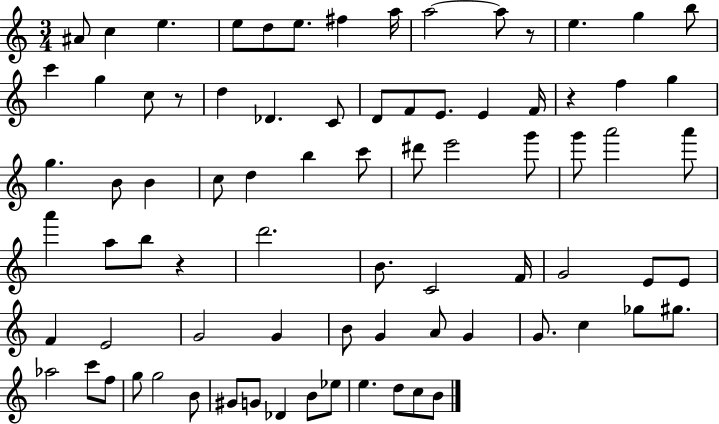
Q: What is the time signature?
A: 3/4